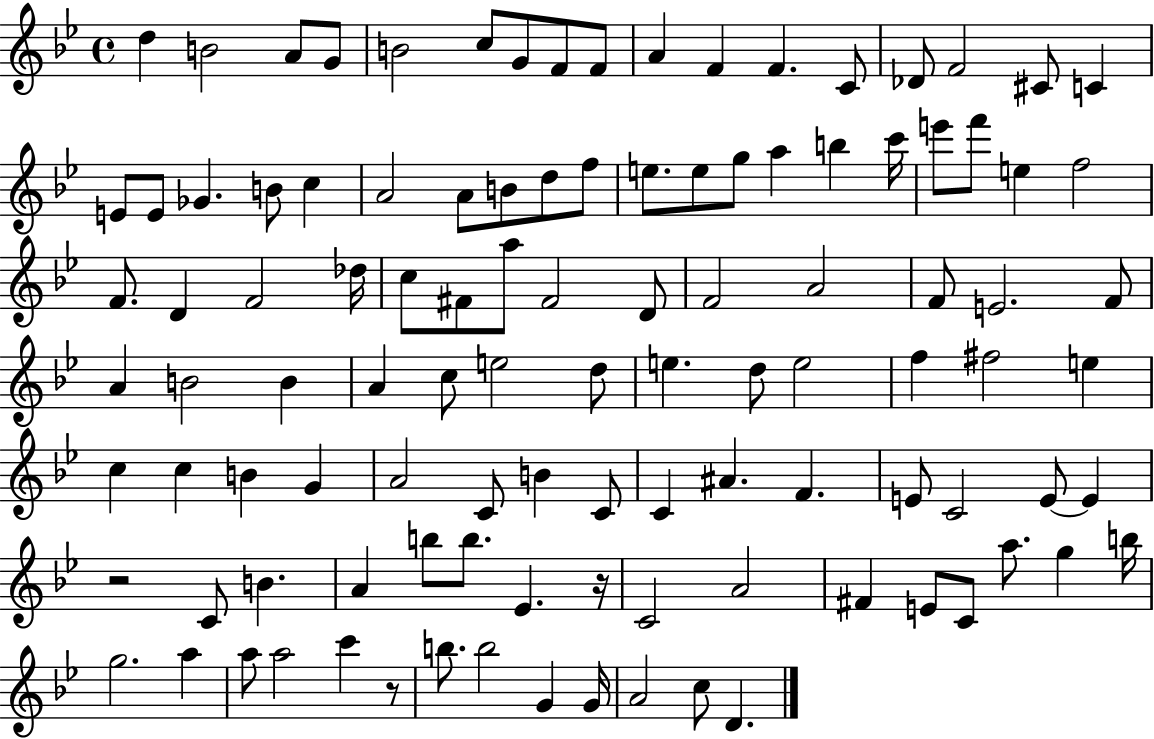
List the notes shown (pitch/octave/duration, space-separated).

D5/q B4/h A4/e G4/e B4/h C5/e G4/e F4/e F4/e A4/q F4/q F4/q. C4/e Db4/e F4/h C#4/e C4/q E4/e E4/e Gb4/q. B4/e C5/q A4/h A4/e B4/e D5/e F5/e E5/e. E5/e G5/e A5/q B5/q C6/s E6/e F6/e E5/q F5/h F4/e. D4/q F4/h Db5/s C5/e F#4/e A5/e F#4/h D4/e F4/h A4/h F4/e E4/h. F4/e A4/q B4/h B4/q A4/q C5/e E5/h D5/e E5/q. D5/e E5/h F5/q F#5/h E5/q C5/q C5/q B4/q G4/q A4/h C4/e B4/q C4/e C4/q A#4/q. F4/q. E4/e C4/h E4/e E4/q R/h C4/e B4/q. A4/q B5/e B5/e. Eb4/q. R/s C4/h A4/h F#4/q E4/e C4/e A5/e. G5/q B5/s G5/h. A5/q A5/e A5/h C6/q R/e B5/e. B5/h G4/q G4/s A4/h C5/e D4/q.